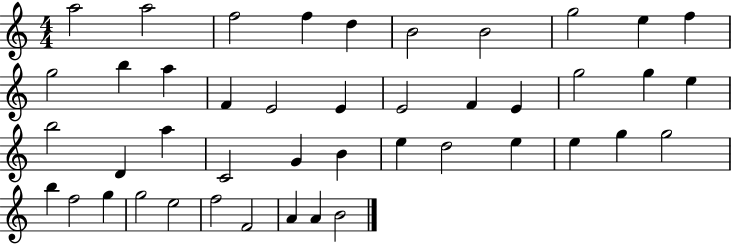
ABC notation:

X:1
T:
M:4/4
L:1/8
K:C
a4 a4 | f4 f2 d2 | B4 B4 | g4 e2 f2 |
g4 b2 a2 | F2 E4 E2 | E4 F2 E2 | g4 g2 e2 |
b4 D2 a2 | C4 G2 B2 | e2 d4 e2 | e2 g2 g4 |
b2 f4 g2 | g4 e4 | f4 F4 | A2 A2 B4 |]